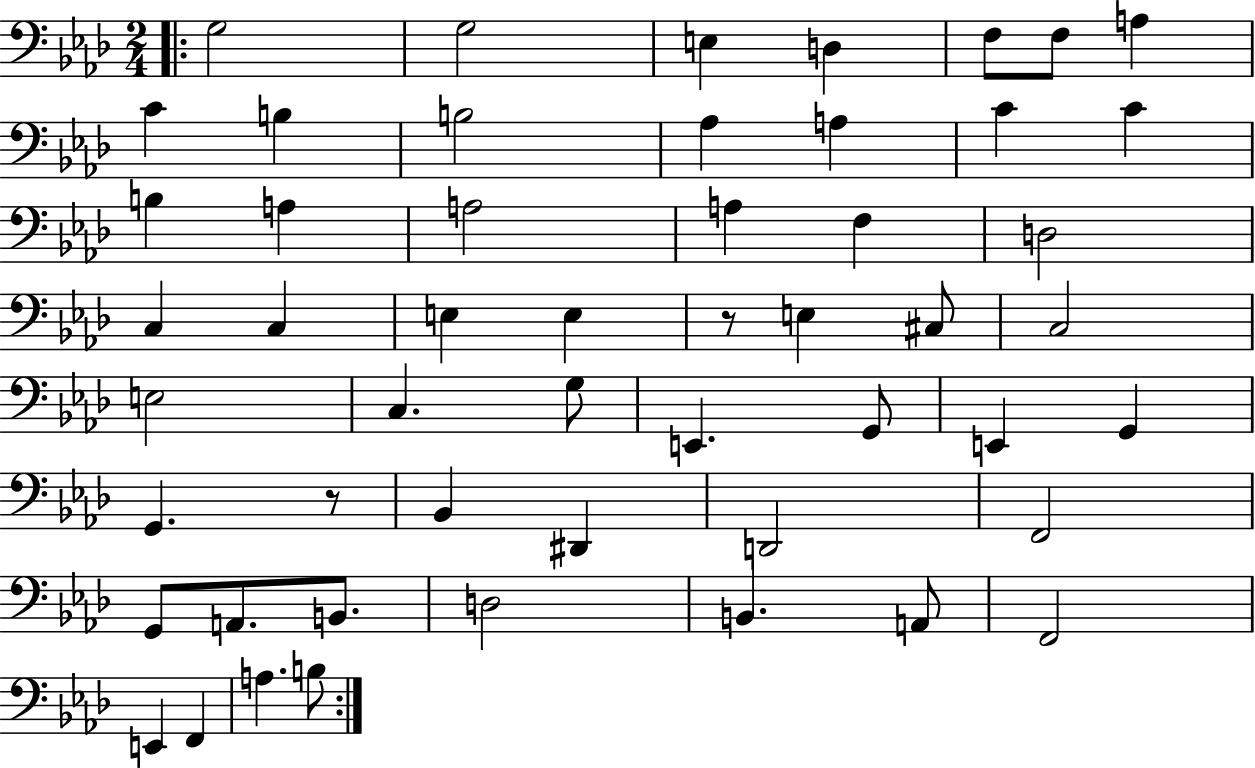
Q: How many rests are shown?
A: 2